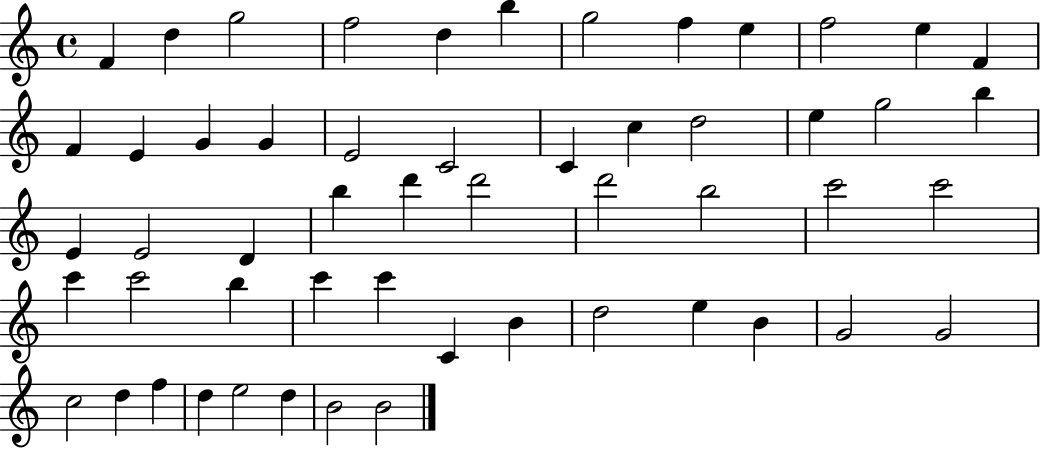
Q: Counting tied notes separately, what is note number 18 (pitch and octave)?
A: C4